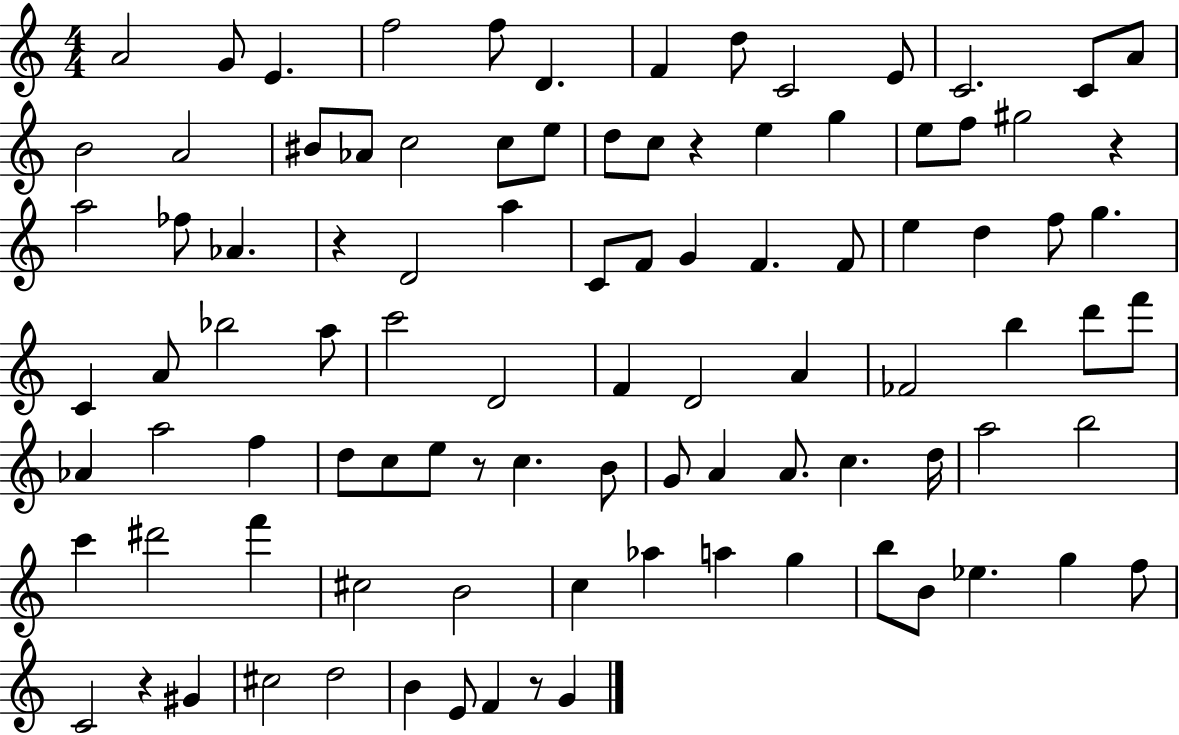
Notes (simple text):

A4/h G4/e E4/q. F5/h F5/e D4/q. F4/q D5/e C4/h E4/e C4/h. C4/e A4/e B4/h A4/h B#4/e Ab4/e C5/h C5/e E5/e D5/e C5/e R/q E5/q G5/q E5/e F5/e G#5/h R/q A5/h Fb5/e Ab4/q. R/q D4/h A5/q C4/e F4/e G4/q F4/q. F4/e E5/q D5/q F5/e G5/q. C4/q A4/e Bb5/h A5/e C6/h D4/h F4/q D4/h A4/q Fb4/h B5/q D6/e F6/e Ab4/q A5/h F5/q D5/e C5/e E5/e R/e C5/q. B4/e G4/e A4/q A4/e. C5/q. D5/s A5/h B5/h C6/q D#6/h F6/q C#5/h B4/h C5/q Ab5/q A5/q G5/q B5/e B4/e Eb5/q. G5/q F5/e C4/h R/q G#4/q C#5/h D5/h B4/q E4/e F4/q R/e G4/q